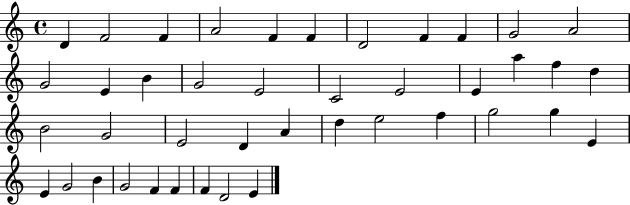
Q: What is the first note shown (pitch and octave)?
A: D4